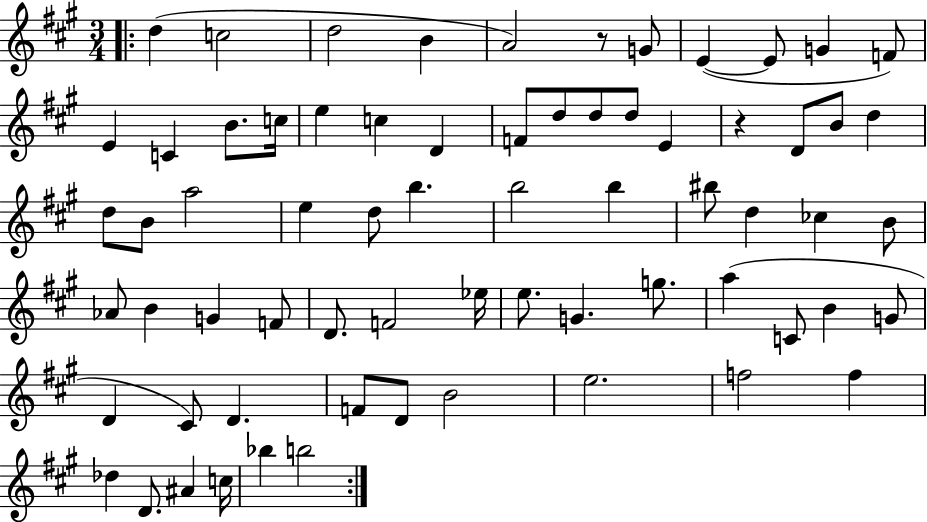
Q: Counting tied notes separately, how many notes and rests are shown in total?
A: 68